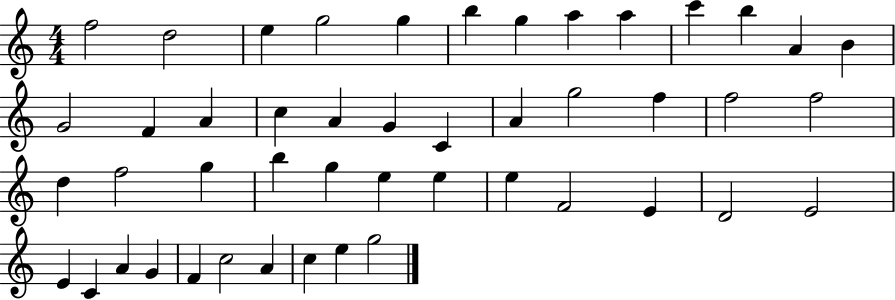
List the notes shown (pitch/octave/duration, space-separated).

F5/h D5/h E5/q G5/h G5/q B5/q G5/q A5/q A5/q C6/q B5/q A4/q B4/q G4/h F4/q A4/q C5/q A4/q G4/q C4/q A4/q G5/h F5/q F5/h F5/h D5/q F5/h G5/q B5/q G5/q E5/q E5/q E5/q F4/h E4/q D4/h E4/h E4/q C4/q A4/q G4/q F4/q C5/h A4/q C5/q E5/q G5/h